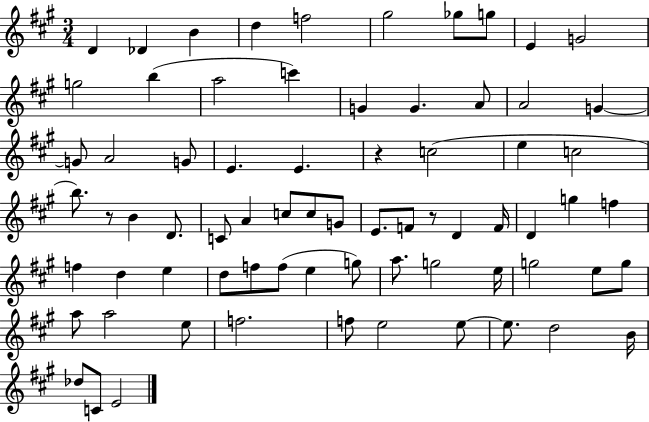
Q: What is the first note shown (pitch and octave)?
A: D4